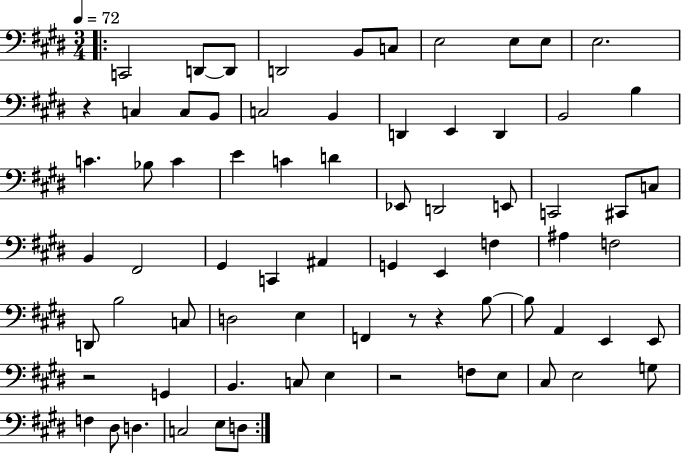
{
  \clef bass
  \numericTimeSignature
  \time 3/4
  \key e \major
  \tempo 4 = 72
  \repeat volta 2 { \bar ".|:" c,2 d,8~ d,8 | d,2 b,8 c8 | e2 e8 e8 | e2. | \break r4 c4 c8 b,8 | c2 b,4 | d,4 e,4 d,4 | b,2 b4 | \break c'4. bes8 c'4 | e'4 c'4 d'4 | ees,8 d,2 e,8 | c,2 cis,8 c8 | \break b,4 fis,2 | gis,4 c,4 ais,4 | g,4 e,4 f4 | ais4 f2 | \break d,8 b2 c8 | d2 e4 | f,4 r8 r4 b8~ | b8 a,4 e,4 e,8 | \break r2 g,4 | b,4. c8 e4 | r2 f8 e8 | cis8 e2 g8 | \break f4 dis8 d4. | c2 e8 d8 | }
}